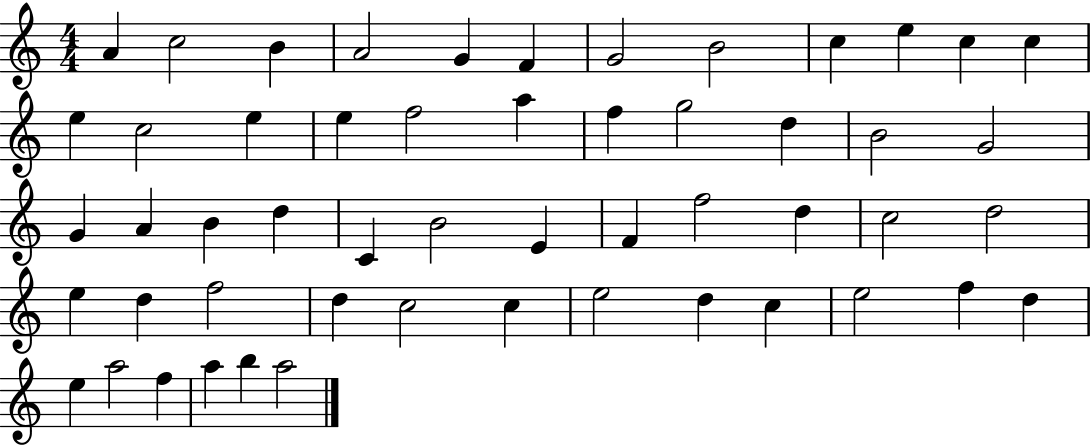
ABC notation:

X:1
T:
M:4/4
L:1/8
K:C
A2 c4 B2 | A4 G2 F2 | G4 B4 | c2 e2 c2 c2 |
e2 c4 e2 | e2 f4 a2 | f2 g4 d2 | B4 G4 |
G2 A2 B2 d2 | C2 B4 E2 | F2 f4 d2 | c4 d4 |
e2 d2 f4 | d2 c4 c2 | e4 d2 c2 | e4 f2 d2 |
e2 a4 f2 | a2 b2 a4 |]